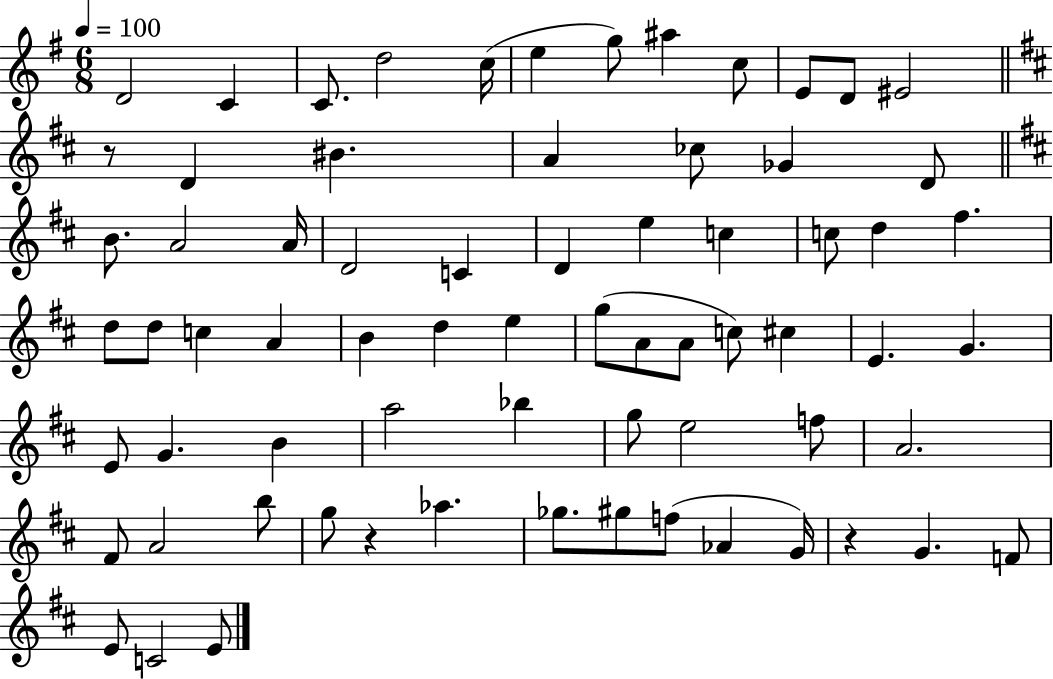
{
  \clef treble
  \numericTimeSignature
  \time 6/8
  \key g \major
  \tempo 4 = 100
  d'2 c'4 | c'8. d''2 c''16( | e''4 g''8) ais''4 c''8 | e'8 d'8 eis'2 | \break \bar "||" \break \key b \minor r8 d'4 bis'4. | a'4 ces''8 ges'4 d'8 | \bar "||" \break \key d \major b'8. a'2 a'16 | d'2 c'4 | d'4 e''4 c''4 | c''8 d''4 fis''4. | \break d''8 d''8 c''4 a'4 | b'4 d''4 e''4 | g''8( a'8 a'8 c''8) cis''4 | e'4. g'4. | \break e'8 g'4. b'4 | a''2 bes''4 | g''8 e''2 f''8 | a'2. | \break fis'8 a'2 b''8 | g''8 r4 aes''4. | ges''8. gis''8 f''8( aes'4 g'16) | r4 g'4. f'8 | \break e'8 c'2 e'8 | \bar "|."
}